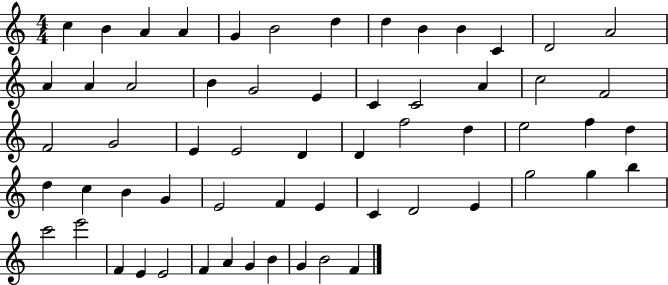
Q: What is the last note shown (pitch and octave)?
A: F4